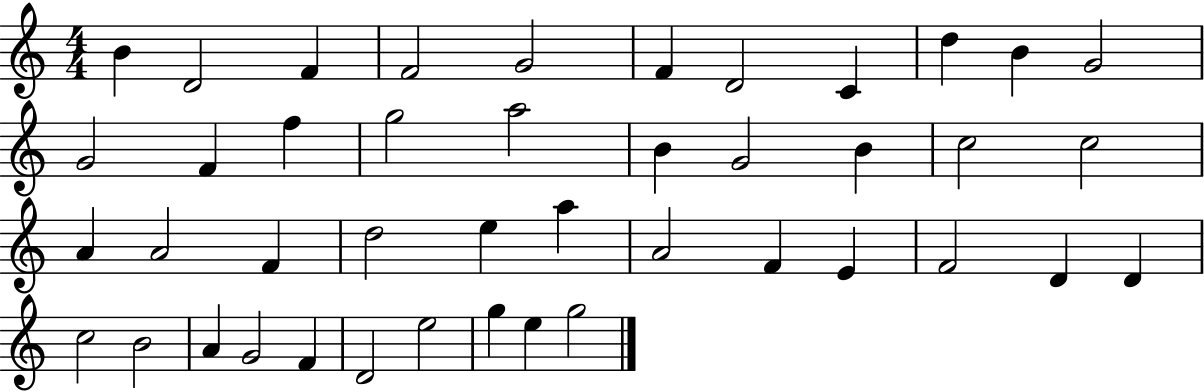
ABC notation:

X:1
T:
M:4/4
L:1/8
K:C
B2 D4 F2 | F4 G4 | F2 D4 C2 | d2 B2 G4 |
G4 F2 f2 | g4 a4 | B2 G4 B2 | c4 c4 |
A2 A4 F2 | d4 e2 a2 | A4 F2 E2 | F4 D2 D2 |
c4 B4 | A2 G4 F2 | D4 e4 | g2 e2 g4 |]